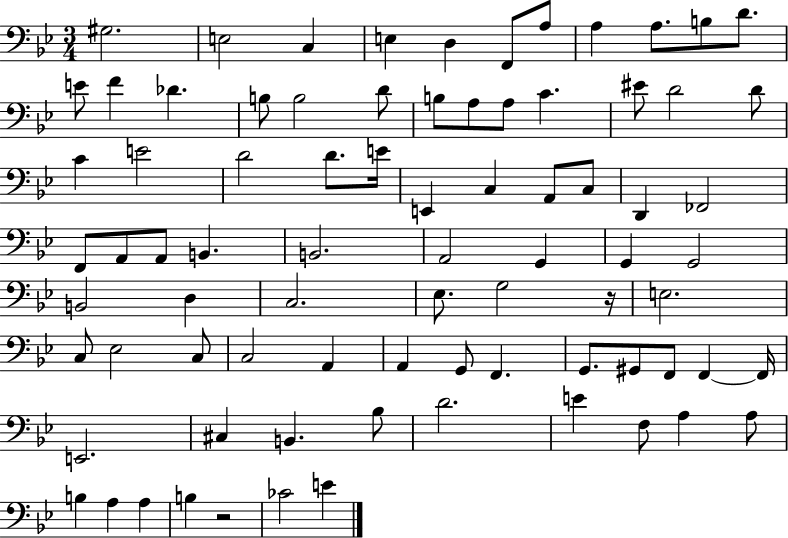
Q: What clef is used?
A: bass